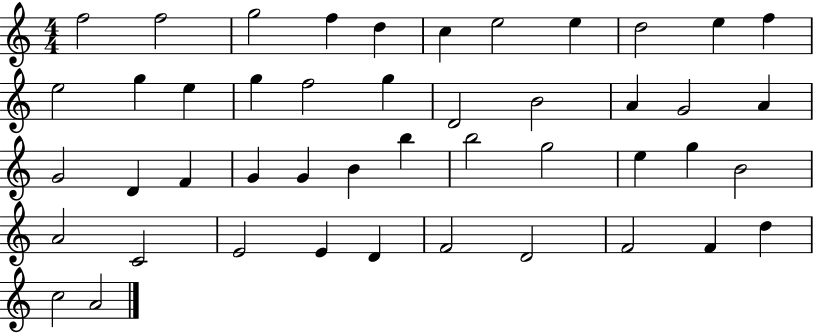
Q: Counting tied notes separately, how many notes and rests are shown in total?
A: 46